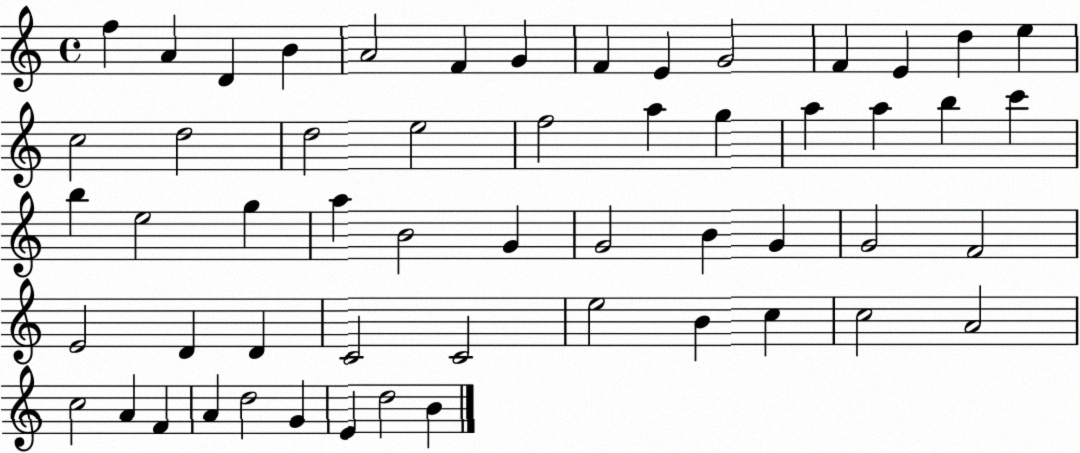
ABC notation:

X:1
T:
M:C
L:1/8
K:C
f2 A2 D2 B2 | A4 F2 G2 | F2 E2 G4 | F2 E2 d2 e2 |
c4 d4 | d4 e4 | f4 a2 g2 | a2 a2 b2 c'2 |
b2 e4 g2 | a2 B4 G2 | G4 B2 G2 | G4 F4 |
E4 D2 D2 | C4 C4 | e4 B2 c2 | c4 A4 |
c4 A2 F2 | A2 d4 G2 | E2 d4 B2 |]